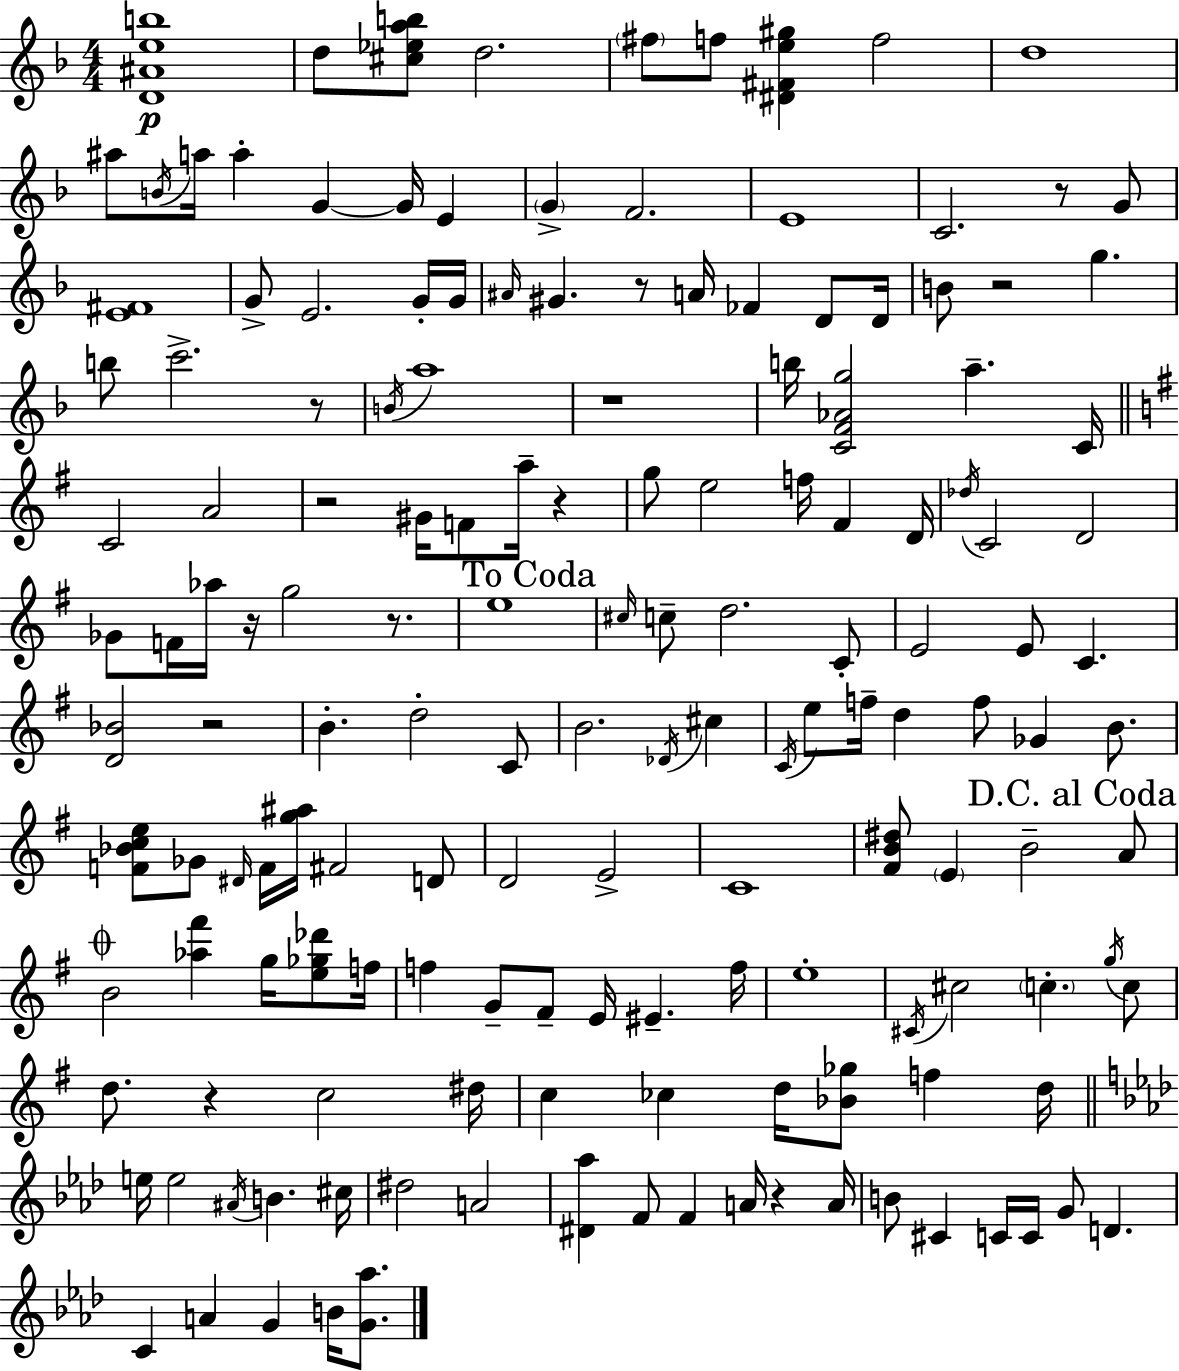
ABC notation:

X:1
T:
M:4/4
L:1/8
K:Dm
!p![D^Ae=b]8 | d [^c_ea=b] d6 | ^f =f [^D^Fe^g]2 =f4 | d8 |
^a {/=B/2} =a/2 .=a2 G2- G/2 E2 | !accent!G2 F6 | E8 | C6 z G |
[E^F]8 | !accent!G E6 .G/2 G/2 | {^A/2} ^G3 z =A/2 _F2 D D/2 | =B z4 g3 |
=b !accent!c'6 z | {/=B/2} a8 | z8 | =b/2 [CF_Ag]4 !tenuto!=a3 C/2 ||
K:G
C4 A4 | z4 ^G/2 =F !tenuto!a/2 z2 | g e4 =f/2 ^F2 D/2 | {/_d/2} C4 =D4 |
_G =F/2 _a/2 z/2 =g4 z3/2 | e8 "^To Coda"| {^c/2} !tenuto!=c d6 .=C | E4 E C3 |
[D_B]4 z4 | .B3 .d4 C | B6 {/_D/2} ^c2 | {/C/2} e !tenuto!=f/2 d2 =f _G2 B3/2 |
[=F_Bce] _G {^D/2} =F/2 [=g^a]/2 ^F4 =D | D4 !accent!E4 | C8 | [FB^d] E2 !tenuto!B4 A "^D.C. al Coda"|
!coda!B4 [_af']2 g/2 [e_g_d'] =f/2 | =f2 !tenuto!G !tenuto!^F E/2 !tenuto!^E3 =f/2 | .e8 | {/^C/2} ^c4 .=c3 {/g/2} =c |
d3/2 z2 c4 ^d/2 | c2 _c2 d/2 [_B_g] =f2 d/2 ||
K:Fm
=e/2 =e4 {/^A/2} =B3 ^c/2 | ^d4 =A4 | [^Da]2 F F2 =A/2 z2 =A/2 | =B ^C2 =C/2 =C/2 G =D3 |
C2 =A2 G2 =B/2 [G_a]3/2 |]